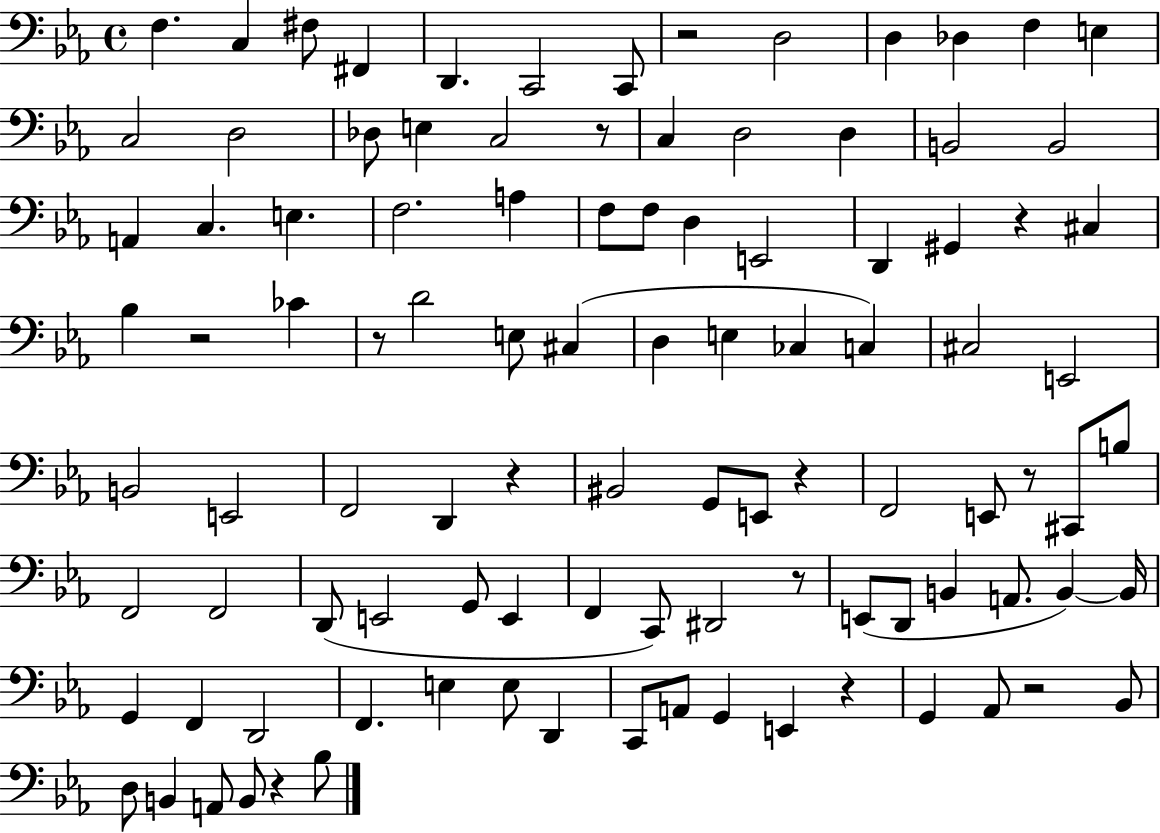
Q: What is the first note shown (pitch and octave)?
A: F3